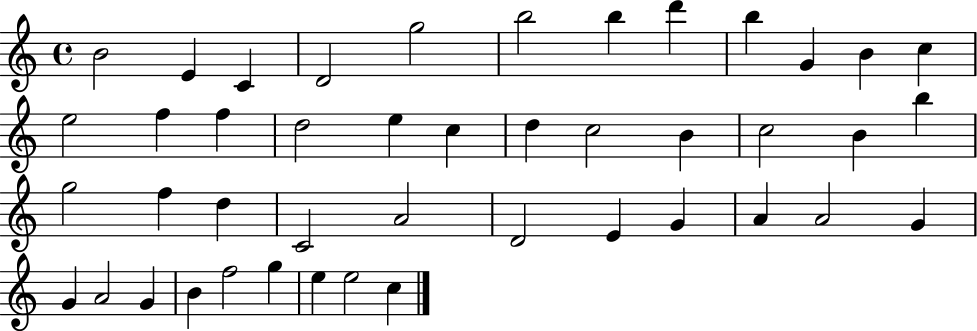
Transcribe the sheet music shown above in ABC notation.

X:1
T:
M:C
L:1/8
K:C
B4 E2 C2 | D4 g4 | b4 b2 d'2 | b2 G2 B2 c2 |
e4 f2 f2 | d4 e2 c2 | d2 c4 B2 | c4 B2 b2 |
g4 f2 d2 | C4 A4 | D4 E2 G2 | A2 A4 G2 |
G2 A4 G2 | B2 f4 g2 | e2 e4 c2 |]